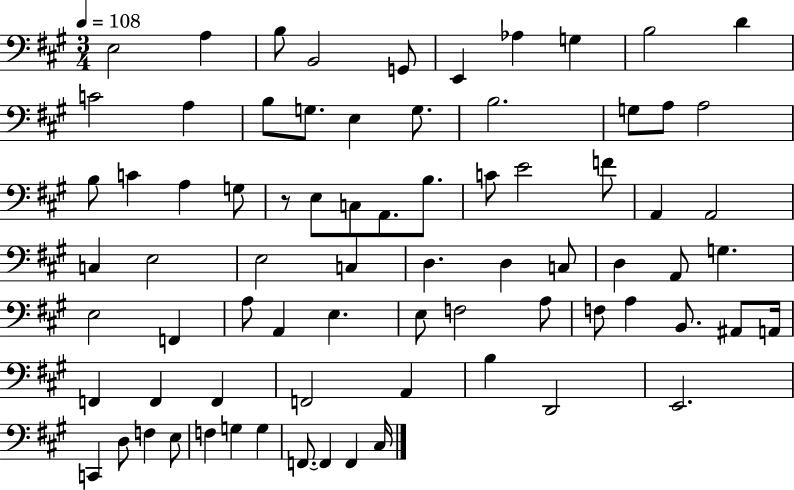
{
  \clef bass
  \numericTimeSignature
  \time 3/4
  \key a \major
  \tempo 4 = 108
  e2 a4 | b8 b,2 g,8 | e,4 aes4 g4 | b2 d'4 | \break c'2 a4 | b8 g8. e4 g8. | b2. | g8 a8 a2 | \break b8 c'4 a4 g8 | r8 e8 c8 a,8. b8. | c'8 e'2 f'8 | a,4 a,2 | \break c4 e2 | e2 c4 | d4. d4 c8 | d4 a,8 g4. | \break e2 f,4 | a8 a,4 e4. | e8 f2 a8 | f8 a4 b,8. ais,8 a,16 | \break f,4 f,4 f,4 | f,2 a,4 | b4 d,2 | e,2. | \break c,4 d8 f4 e8 | f4 g4 g4 | f,8.~ f,4 f,4 cis16 | \bar "|."
}